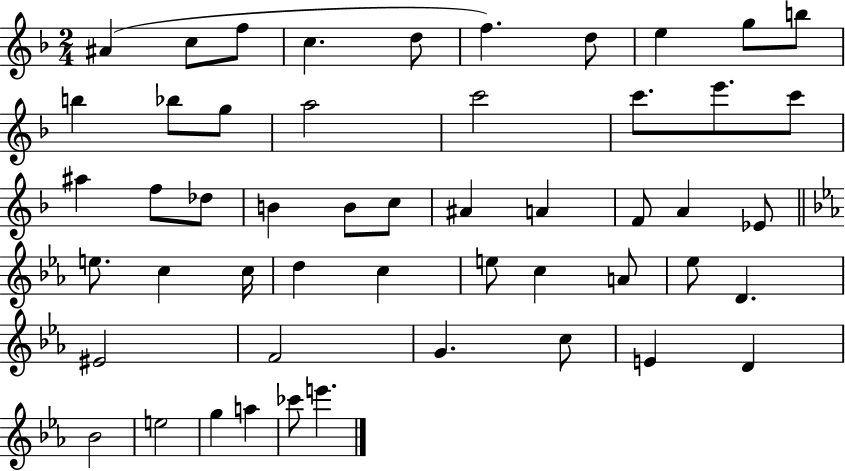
X:1
T:
M:2/4
L:1/8
K:F
(^A2 c f | c3 d | f3) d | e2 g =b |
=b2 _b g | a4 | c'4 | c'3/2 e'3/2 c' |
^a2 f _d | =B2 =B c | ^A2 =A2 | F A2 _E ||
K:Eb
=e3/2 c2 c/2 | d2 c2 | =e c2 =A | e D3 |
^E4 | F4 | G3 c | =E2 D2 |
B4 | =e4 | g2 =a2 | _c' =e'3 |]